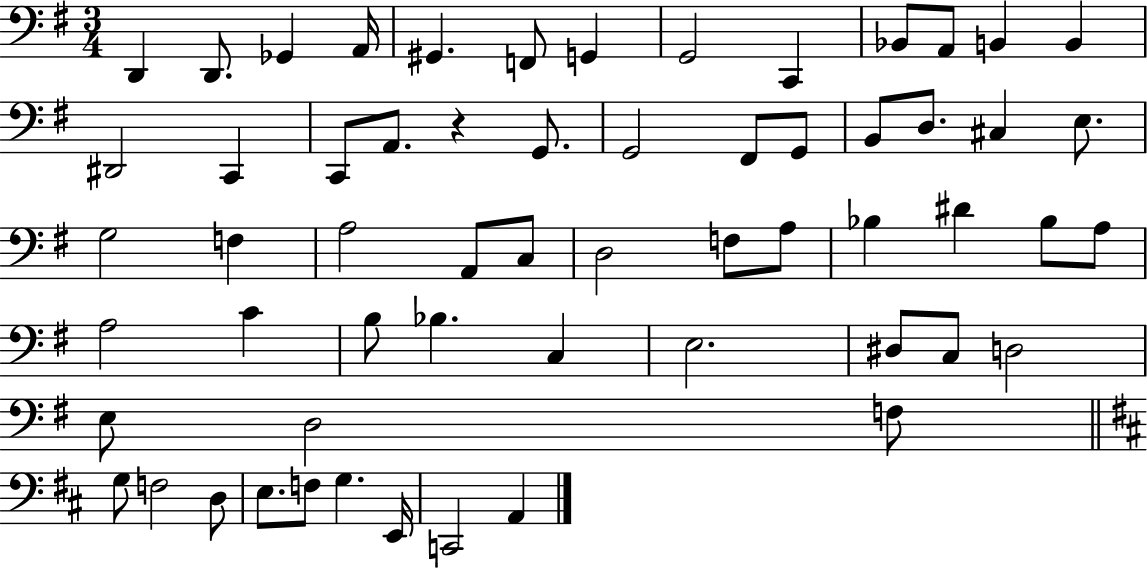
X:1
T:
M:3/4
L:1/8
K:G clef=bass
D,,2 D,,3/2 _G,,2 A,,/2 | ^G,,3 =F,, =G,,2 | G,,4 C,,2 | _B,, A,, =B,,2 =B,,2 |
^D,,4 C,,2 | C,, A,,3/2 z2 G,,3/2 | G,,4 F,, G,, | B,, D,3/2 ^C,2 E,3/2 |
G,4 =F,2 | A,4 A,, C, | D,4 =F, A, | _B,2 ^D2 _B, A, |
A,4 C2 | B, _B,3 C,2 | E,6 | ^D, C, =D,4 |
E, D,4 =F, ||
K:D clef=bass
G, =F,4 D, | E,3/2 =F, G,3 E,,/2 | =C,,4 A,,2 |]